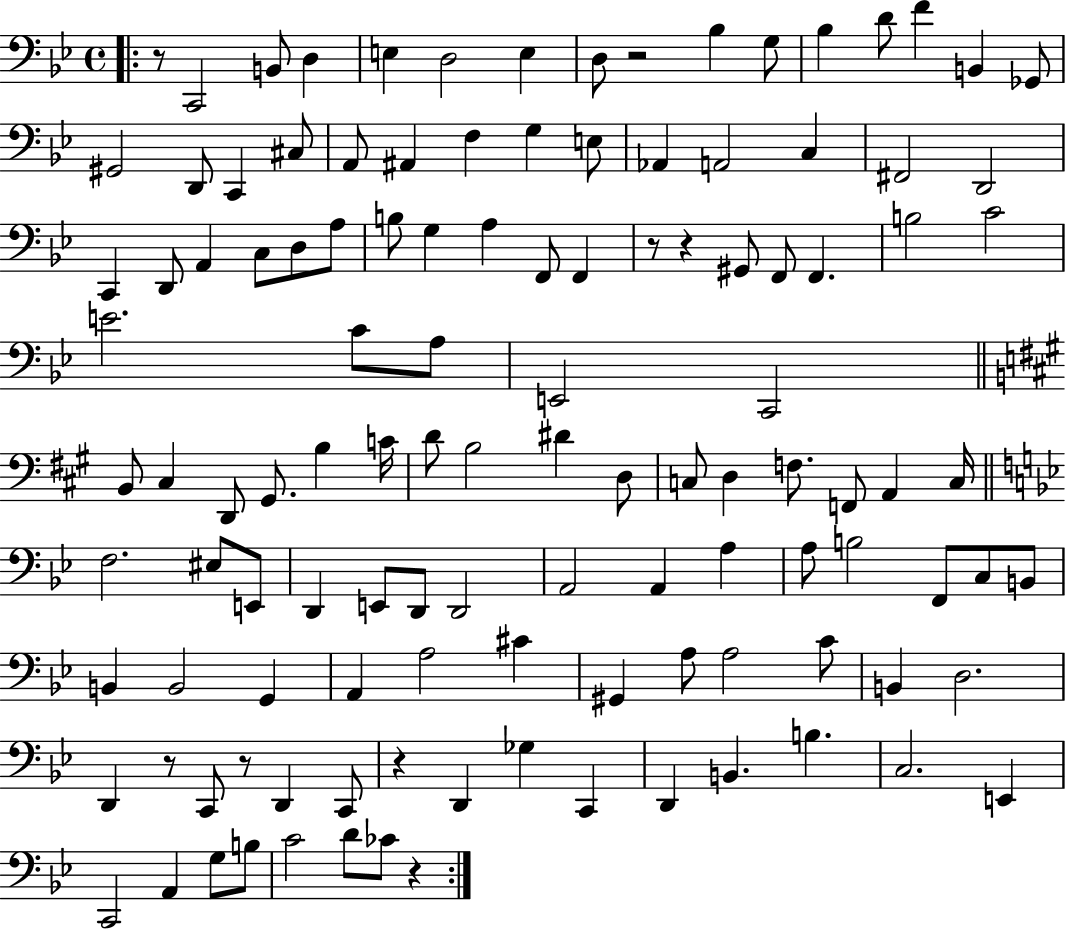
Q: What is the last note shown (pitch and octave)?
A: Cb4